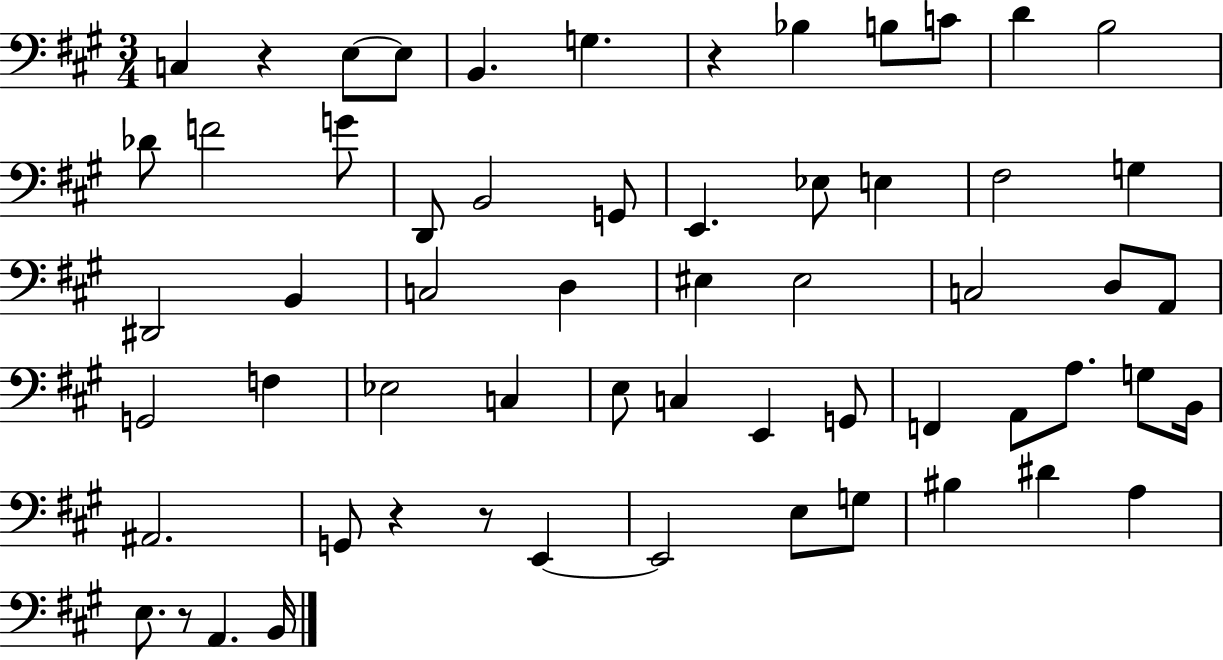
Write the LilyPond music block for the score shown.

{
  \clef bass
  \numericTimeSignature
  \time 3/4
  \key a \major
  c4 r4 e8~ e8 | b,4. g4. | r4 bes4 b8 c'8 | d'4 b2 | \break des'8 f'2 g'8 | d,8 b,2 g,8 | e,4. ees8 e4 | fis2 g4 | \break dis,2 b,4 | c2 d4 | eis4 eis2 | c2 d8 a,8 | \break g,2 f4 | ees2 c4 | e8 c4 e,4 g,8 | f,4 a,8 a8. g8 b,16 | \break ais,2. | g,8 r4 r8 e,4~ | e,2 e8 g8 | bis4 dis'4 a4 | \break e8. r8 a,4. b,16 | \bar "|."
}